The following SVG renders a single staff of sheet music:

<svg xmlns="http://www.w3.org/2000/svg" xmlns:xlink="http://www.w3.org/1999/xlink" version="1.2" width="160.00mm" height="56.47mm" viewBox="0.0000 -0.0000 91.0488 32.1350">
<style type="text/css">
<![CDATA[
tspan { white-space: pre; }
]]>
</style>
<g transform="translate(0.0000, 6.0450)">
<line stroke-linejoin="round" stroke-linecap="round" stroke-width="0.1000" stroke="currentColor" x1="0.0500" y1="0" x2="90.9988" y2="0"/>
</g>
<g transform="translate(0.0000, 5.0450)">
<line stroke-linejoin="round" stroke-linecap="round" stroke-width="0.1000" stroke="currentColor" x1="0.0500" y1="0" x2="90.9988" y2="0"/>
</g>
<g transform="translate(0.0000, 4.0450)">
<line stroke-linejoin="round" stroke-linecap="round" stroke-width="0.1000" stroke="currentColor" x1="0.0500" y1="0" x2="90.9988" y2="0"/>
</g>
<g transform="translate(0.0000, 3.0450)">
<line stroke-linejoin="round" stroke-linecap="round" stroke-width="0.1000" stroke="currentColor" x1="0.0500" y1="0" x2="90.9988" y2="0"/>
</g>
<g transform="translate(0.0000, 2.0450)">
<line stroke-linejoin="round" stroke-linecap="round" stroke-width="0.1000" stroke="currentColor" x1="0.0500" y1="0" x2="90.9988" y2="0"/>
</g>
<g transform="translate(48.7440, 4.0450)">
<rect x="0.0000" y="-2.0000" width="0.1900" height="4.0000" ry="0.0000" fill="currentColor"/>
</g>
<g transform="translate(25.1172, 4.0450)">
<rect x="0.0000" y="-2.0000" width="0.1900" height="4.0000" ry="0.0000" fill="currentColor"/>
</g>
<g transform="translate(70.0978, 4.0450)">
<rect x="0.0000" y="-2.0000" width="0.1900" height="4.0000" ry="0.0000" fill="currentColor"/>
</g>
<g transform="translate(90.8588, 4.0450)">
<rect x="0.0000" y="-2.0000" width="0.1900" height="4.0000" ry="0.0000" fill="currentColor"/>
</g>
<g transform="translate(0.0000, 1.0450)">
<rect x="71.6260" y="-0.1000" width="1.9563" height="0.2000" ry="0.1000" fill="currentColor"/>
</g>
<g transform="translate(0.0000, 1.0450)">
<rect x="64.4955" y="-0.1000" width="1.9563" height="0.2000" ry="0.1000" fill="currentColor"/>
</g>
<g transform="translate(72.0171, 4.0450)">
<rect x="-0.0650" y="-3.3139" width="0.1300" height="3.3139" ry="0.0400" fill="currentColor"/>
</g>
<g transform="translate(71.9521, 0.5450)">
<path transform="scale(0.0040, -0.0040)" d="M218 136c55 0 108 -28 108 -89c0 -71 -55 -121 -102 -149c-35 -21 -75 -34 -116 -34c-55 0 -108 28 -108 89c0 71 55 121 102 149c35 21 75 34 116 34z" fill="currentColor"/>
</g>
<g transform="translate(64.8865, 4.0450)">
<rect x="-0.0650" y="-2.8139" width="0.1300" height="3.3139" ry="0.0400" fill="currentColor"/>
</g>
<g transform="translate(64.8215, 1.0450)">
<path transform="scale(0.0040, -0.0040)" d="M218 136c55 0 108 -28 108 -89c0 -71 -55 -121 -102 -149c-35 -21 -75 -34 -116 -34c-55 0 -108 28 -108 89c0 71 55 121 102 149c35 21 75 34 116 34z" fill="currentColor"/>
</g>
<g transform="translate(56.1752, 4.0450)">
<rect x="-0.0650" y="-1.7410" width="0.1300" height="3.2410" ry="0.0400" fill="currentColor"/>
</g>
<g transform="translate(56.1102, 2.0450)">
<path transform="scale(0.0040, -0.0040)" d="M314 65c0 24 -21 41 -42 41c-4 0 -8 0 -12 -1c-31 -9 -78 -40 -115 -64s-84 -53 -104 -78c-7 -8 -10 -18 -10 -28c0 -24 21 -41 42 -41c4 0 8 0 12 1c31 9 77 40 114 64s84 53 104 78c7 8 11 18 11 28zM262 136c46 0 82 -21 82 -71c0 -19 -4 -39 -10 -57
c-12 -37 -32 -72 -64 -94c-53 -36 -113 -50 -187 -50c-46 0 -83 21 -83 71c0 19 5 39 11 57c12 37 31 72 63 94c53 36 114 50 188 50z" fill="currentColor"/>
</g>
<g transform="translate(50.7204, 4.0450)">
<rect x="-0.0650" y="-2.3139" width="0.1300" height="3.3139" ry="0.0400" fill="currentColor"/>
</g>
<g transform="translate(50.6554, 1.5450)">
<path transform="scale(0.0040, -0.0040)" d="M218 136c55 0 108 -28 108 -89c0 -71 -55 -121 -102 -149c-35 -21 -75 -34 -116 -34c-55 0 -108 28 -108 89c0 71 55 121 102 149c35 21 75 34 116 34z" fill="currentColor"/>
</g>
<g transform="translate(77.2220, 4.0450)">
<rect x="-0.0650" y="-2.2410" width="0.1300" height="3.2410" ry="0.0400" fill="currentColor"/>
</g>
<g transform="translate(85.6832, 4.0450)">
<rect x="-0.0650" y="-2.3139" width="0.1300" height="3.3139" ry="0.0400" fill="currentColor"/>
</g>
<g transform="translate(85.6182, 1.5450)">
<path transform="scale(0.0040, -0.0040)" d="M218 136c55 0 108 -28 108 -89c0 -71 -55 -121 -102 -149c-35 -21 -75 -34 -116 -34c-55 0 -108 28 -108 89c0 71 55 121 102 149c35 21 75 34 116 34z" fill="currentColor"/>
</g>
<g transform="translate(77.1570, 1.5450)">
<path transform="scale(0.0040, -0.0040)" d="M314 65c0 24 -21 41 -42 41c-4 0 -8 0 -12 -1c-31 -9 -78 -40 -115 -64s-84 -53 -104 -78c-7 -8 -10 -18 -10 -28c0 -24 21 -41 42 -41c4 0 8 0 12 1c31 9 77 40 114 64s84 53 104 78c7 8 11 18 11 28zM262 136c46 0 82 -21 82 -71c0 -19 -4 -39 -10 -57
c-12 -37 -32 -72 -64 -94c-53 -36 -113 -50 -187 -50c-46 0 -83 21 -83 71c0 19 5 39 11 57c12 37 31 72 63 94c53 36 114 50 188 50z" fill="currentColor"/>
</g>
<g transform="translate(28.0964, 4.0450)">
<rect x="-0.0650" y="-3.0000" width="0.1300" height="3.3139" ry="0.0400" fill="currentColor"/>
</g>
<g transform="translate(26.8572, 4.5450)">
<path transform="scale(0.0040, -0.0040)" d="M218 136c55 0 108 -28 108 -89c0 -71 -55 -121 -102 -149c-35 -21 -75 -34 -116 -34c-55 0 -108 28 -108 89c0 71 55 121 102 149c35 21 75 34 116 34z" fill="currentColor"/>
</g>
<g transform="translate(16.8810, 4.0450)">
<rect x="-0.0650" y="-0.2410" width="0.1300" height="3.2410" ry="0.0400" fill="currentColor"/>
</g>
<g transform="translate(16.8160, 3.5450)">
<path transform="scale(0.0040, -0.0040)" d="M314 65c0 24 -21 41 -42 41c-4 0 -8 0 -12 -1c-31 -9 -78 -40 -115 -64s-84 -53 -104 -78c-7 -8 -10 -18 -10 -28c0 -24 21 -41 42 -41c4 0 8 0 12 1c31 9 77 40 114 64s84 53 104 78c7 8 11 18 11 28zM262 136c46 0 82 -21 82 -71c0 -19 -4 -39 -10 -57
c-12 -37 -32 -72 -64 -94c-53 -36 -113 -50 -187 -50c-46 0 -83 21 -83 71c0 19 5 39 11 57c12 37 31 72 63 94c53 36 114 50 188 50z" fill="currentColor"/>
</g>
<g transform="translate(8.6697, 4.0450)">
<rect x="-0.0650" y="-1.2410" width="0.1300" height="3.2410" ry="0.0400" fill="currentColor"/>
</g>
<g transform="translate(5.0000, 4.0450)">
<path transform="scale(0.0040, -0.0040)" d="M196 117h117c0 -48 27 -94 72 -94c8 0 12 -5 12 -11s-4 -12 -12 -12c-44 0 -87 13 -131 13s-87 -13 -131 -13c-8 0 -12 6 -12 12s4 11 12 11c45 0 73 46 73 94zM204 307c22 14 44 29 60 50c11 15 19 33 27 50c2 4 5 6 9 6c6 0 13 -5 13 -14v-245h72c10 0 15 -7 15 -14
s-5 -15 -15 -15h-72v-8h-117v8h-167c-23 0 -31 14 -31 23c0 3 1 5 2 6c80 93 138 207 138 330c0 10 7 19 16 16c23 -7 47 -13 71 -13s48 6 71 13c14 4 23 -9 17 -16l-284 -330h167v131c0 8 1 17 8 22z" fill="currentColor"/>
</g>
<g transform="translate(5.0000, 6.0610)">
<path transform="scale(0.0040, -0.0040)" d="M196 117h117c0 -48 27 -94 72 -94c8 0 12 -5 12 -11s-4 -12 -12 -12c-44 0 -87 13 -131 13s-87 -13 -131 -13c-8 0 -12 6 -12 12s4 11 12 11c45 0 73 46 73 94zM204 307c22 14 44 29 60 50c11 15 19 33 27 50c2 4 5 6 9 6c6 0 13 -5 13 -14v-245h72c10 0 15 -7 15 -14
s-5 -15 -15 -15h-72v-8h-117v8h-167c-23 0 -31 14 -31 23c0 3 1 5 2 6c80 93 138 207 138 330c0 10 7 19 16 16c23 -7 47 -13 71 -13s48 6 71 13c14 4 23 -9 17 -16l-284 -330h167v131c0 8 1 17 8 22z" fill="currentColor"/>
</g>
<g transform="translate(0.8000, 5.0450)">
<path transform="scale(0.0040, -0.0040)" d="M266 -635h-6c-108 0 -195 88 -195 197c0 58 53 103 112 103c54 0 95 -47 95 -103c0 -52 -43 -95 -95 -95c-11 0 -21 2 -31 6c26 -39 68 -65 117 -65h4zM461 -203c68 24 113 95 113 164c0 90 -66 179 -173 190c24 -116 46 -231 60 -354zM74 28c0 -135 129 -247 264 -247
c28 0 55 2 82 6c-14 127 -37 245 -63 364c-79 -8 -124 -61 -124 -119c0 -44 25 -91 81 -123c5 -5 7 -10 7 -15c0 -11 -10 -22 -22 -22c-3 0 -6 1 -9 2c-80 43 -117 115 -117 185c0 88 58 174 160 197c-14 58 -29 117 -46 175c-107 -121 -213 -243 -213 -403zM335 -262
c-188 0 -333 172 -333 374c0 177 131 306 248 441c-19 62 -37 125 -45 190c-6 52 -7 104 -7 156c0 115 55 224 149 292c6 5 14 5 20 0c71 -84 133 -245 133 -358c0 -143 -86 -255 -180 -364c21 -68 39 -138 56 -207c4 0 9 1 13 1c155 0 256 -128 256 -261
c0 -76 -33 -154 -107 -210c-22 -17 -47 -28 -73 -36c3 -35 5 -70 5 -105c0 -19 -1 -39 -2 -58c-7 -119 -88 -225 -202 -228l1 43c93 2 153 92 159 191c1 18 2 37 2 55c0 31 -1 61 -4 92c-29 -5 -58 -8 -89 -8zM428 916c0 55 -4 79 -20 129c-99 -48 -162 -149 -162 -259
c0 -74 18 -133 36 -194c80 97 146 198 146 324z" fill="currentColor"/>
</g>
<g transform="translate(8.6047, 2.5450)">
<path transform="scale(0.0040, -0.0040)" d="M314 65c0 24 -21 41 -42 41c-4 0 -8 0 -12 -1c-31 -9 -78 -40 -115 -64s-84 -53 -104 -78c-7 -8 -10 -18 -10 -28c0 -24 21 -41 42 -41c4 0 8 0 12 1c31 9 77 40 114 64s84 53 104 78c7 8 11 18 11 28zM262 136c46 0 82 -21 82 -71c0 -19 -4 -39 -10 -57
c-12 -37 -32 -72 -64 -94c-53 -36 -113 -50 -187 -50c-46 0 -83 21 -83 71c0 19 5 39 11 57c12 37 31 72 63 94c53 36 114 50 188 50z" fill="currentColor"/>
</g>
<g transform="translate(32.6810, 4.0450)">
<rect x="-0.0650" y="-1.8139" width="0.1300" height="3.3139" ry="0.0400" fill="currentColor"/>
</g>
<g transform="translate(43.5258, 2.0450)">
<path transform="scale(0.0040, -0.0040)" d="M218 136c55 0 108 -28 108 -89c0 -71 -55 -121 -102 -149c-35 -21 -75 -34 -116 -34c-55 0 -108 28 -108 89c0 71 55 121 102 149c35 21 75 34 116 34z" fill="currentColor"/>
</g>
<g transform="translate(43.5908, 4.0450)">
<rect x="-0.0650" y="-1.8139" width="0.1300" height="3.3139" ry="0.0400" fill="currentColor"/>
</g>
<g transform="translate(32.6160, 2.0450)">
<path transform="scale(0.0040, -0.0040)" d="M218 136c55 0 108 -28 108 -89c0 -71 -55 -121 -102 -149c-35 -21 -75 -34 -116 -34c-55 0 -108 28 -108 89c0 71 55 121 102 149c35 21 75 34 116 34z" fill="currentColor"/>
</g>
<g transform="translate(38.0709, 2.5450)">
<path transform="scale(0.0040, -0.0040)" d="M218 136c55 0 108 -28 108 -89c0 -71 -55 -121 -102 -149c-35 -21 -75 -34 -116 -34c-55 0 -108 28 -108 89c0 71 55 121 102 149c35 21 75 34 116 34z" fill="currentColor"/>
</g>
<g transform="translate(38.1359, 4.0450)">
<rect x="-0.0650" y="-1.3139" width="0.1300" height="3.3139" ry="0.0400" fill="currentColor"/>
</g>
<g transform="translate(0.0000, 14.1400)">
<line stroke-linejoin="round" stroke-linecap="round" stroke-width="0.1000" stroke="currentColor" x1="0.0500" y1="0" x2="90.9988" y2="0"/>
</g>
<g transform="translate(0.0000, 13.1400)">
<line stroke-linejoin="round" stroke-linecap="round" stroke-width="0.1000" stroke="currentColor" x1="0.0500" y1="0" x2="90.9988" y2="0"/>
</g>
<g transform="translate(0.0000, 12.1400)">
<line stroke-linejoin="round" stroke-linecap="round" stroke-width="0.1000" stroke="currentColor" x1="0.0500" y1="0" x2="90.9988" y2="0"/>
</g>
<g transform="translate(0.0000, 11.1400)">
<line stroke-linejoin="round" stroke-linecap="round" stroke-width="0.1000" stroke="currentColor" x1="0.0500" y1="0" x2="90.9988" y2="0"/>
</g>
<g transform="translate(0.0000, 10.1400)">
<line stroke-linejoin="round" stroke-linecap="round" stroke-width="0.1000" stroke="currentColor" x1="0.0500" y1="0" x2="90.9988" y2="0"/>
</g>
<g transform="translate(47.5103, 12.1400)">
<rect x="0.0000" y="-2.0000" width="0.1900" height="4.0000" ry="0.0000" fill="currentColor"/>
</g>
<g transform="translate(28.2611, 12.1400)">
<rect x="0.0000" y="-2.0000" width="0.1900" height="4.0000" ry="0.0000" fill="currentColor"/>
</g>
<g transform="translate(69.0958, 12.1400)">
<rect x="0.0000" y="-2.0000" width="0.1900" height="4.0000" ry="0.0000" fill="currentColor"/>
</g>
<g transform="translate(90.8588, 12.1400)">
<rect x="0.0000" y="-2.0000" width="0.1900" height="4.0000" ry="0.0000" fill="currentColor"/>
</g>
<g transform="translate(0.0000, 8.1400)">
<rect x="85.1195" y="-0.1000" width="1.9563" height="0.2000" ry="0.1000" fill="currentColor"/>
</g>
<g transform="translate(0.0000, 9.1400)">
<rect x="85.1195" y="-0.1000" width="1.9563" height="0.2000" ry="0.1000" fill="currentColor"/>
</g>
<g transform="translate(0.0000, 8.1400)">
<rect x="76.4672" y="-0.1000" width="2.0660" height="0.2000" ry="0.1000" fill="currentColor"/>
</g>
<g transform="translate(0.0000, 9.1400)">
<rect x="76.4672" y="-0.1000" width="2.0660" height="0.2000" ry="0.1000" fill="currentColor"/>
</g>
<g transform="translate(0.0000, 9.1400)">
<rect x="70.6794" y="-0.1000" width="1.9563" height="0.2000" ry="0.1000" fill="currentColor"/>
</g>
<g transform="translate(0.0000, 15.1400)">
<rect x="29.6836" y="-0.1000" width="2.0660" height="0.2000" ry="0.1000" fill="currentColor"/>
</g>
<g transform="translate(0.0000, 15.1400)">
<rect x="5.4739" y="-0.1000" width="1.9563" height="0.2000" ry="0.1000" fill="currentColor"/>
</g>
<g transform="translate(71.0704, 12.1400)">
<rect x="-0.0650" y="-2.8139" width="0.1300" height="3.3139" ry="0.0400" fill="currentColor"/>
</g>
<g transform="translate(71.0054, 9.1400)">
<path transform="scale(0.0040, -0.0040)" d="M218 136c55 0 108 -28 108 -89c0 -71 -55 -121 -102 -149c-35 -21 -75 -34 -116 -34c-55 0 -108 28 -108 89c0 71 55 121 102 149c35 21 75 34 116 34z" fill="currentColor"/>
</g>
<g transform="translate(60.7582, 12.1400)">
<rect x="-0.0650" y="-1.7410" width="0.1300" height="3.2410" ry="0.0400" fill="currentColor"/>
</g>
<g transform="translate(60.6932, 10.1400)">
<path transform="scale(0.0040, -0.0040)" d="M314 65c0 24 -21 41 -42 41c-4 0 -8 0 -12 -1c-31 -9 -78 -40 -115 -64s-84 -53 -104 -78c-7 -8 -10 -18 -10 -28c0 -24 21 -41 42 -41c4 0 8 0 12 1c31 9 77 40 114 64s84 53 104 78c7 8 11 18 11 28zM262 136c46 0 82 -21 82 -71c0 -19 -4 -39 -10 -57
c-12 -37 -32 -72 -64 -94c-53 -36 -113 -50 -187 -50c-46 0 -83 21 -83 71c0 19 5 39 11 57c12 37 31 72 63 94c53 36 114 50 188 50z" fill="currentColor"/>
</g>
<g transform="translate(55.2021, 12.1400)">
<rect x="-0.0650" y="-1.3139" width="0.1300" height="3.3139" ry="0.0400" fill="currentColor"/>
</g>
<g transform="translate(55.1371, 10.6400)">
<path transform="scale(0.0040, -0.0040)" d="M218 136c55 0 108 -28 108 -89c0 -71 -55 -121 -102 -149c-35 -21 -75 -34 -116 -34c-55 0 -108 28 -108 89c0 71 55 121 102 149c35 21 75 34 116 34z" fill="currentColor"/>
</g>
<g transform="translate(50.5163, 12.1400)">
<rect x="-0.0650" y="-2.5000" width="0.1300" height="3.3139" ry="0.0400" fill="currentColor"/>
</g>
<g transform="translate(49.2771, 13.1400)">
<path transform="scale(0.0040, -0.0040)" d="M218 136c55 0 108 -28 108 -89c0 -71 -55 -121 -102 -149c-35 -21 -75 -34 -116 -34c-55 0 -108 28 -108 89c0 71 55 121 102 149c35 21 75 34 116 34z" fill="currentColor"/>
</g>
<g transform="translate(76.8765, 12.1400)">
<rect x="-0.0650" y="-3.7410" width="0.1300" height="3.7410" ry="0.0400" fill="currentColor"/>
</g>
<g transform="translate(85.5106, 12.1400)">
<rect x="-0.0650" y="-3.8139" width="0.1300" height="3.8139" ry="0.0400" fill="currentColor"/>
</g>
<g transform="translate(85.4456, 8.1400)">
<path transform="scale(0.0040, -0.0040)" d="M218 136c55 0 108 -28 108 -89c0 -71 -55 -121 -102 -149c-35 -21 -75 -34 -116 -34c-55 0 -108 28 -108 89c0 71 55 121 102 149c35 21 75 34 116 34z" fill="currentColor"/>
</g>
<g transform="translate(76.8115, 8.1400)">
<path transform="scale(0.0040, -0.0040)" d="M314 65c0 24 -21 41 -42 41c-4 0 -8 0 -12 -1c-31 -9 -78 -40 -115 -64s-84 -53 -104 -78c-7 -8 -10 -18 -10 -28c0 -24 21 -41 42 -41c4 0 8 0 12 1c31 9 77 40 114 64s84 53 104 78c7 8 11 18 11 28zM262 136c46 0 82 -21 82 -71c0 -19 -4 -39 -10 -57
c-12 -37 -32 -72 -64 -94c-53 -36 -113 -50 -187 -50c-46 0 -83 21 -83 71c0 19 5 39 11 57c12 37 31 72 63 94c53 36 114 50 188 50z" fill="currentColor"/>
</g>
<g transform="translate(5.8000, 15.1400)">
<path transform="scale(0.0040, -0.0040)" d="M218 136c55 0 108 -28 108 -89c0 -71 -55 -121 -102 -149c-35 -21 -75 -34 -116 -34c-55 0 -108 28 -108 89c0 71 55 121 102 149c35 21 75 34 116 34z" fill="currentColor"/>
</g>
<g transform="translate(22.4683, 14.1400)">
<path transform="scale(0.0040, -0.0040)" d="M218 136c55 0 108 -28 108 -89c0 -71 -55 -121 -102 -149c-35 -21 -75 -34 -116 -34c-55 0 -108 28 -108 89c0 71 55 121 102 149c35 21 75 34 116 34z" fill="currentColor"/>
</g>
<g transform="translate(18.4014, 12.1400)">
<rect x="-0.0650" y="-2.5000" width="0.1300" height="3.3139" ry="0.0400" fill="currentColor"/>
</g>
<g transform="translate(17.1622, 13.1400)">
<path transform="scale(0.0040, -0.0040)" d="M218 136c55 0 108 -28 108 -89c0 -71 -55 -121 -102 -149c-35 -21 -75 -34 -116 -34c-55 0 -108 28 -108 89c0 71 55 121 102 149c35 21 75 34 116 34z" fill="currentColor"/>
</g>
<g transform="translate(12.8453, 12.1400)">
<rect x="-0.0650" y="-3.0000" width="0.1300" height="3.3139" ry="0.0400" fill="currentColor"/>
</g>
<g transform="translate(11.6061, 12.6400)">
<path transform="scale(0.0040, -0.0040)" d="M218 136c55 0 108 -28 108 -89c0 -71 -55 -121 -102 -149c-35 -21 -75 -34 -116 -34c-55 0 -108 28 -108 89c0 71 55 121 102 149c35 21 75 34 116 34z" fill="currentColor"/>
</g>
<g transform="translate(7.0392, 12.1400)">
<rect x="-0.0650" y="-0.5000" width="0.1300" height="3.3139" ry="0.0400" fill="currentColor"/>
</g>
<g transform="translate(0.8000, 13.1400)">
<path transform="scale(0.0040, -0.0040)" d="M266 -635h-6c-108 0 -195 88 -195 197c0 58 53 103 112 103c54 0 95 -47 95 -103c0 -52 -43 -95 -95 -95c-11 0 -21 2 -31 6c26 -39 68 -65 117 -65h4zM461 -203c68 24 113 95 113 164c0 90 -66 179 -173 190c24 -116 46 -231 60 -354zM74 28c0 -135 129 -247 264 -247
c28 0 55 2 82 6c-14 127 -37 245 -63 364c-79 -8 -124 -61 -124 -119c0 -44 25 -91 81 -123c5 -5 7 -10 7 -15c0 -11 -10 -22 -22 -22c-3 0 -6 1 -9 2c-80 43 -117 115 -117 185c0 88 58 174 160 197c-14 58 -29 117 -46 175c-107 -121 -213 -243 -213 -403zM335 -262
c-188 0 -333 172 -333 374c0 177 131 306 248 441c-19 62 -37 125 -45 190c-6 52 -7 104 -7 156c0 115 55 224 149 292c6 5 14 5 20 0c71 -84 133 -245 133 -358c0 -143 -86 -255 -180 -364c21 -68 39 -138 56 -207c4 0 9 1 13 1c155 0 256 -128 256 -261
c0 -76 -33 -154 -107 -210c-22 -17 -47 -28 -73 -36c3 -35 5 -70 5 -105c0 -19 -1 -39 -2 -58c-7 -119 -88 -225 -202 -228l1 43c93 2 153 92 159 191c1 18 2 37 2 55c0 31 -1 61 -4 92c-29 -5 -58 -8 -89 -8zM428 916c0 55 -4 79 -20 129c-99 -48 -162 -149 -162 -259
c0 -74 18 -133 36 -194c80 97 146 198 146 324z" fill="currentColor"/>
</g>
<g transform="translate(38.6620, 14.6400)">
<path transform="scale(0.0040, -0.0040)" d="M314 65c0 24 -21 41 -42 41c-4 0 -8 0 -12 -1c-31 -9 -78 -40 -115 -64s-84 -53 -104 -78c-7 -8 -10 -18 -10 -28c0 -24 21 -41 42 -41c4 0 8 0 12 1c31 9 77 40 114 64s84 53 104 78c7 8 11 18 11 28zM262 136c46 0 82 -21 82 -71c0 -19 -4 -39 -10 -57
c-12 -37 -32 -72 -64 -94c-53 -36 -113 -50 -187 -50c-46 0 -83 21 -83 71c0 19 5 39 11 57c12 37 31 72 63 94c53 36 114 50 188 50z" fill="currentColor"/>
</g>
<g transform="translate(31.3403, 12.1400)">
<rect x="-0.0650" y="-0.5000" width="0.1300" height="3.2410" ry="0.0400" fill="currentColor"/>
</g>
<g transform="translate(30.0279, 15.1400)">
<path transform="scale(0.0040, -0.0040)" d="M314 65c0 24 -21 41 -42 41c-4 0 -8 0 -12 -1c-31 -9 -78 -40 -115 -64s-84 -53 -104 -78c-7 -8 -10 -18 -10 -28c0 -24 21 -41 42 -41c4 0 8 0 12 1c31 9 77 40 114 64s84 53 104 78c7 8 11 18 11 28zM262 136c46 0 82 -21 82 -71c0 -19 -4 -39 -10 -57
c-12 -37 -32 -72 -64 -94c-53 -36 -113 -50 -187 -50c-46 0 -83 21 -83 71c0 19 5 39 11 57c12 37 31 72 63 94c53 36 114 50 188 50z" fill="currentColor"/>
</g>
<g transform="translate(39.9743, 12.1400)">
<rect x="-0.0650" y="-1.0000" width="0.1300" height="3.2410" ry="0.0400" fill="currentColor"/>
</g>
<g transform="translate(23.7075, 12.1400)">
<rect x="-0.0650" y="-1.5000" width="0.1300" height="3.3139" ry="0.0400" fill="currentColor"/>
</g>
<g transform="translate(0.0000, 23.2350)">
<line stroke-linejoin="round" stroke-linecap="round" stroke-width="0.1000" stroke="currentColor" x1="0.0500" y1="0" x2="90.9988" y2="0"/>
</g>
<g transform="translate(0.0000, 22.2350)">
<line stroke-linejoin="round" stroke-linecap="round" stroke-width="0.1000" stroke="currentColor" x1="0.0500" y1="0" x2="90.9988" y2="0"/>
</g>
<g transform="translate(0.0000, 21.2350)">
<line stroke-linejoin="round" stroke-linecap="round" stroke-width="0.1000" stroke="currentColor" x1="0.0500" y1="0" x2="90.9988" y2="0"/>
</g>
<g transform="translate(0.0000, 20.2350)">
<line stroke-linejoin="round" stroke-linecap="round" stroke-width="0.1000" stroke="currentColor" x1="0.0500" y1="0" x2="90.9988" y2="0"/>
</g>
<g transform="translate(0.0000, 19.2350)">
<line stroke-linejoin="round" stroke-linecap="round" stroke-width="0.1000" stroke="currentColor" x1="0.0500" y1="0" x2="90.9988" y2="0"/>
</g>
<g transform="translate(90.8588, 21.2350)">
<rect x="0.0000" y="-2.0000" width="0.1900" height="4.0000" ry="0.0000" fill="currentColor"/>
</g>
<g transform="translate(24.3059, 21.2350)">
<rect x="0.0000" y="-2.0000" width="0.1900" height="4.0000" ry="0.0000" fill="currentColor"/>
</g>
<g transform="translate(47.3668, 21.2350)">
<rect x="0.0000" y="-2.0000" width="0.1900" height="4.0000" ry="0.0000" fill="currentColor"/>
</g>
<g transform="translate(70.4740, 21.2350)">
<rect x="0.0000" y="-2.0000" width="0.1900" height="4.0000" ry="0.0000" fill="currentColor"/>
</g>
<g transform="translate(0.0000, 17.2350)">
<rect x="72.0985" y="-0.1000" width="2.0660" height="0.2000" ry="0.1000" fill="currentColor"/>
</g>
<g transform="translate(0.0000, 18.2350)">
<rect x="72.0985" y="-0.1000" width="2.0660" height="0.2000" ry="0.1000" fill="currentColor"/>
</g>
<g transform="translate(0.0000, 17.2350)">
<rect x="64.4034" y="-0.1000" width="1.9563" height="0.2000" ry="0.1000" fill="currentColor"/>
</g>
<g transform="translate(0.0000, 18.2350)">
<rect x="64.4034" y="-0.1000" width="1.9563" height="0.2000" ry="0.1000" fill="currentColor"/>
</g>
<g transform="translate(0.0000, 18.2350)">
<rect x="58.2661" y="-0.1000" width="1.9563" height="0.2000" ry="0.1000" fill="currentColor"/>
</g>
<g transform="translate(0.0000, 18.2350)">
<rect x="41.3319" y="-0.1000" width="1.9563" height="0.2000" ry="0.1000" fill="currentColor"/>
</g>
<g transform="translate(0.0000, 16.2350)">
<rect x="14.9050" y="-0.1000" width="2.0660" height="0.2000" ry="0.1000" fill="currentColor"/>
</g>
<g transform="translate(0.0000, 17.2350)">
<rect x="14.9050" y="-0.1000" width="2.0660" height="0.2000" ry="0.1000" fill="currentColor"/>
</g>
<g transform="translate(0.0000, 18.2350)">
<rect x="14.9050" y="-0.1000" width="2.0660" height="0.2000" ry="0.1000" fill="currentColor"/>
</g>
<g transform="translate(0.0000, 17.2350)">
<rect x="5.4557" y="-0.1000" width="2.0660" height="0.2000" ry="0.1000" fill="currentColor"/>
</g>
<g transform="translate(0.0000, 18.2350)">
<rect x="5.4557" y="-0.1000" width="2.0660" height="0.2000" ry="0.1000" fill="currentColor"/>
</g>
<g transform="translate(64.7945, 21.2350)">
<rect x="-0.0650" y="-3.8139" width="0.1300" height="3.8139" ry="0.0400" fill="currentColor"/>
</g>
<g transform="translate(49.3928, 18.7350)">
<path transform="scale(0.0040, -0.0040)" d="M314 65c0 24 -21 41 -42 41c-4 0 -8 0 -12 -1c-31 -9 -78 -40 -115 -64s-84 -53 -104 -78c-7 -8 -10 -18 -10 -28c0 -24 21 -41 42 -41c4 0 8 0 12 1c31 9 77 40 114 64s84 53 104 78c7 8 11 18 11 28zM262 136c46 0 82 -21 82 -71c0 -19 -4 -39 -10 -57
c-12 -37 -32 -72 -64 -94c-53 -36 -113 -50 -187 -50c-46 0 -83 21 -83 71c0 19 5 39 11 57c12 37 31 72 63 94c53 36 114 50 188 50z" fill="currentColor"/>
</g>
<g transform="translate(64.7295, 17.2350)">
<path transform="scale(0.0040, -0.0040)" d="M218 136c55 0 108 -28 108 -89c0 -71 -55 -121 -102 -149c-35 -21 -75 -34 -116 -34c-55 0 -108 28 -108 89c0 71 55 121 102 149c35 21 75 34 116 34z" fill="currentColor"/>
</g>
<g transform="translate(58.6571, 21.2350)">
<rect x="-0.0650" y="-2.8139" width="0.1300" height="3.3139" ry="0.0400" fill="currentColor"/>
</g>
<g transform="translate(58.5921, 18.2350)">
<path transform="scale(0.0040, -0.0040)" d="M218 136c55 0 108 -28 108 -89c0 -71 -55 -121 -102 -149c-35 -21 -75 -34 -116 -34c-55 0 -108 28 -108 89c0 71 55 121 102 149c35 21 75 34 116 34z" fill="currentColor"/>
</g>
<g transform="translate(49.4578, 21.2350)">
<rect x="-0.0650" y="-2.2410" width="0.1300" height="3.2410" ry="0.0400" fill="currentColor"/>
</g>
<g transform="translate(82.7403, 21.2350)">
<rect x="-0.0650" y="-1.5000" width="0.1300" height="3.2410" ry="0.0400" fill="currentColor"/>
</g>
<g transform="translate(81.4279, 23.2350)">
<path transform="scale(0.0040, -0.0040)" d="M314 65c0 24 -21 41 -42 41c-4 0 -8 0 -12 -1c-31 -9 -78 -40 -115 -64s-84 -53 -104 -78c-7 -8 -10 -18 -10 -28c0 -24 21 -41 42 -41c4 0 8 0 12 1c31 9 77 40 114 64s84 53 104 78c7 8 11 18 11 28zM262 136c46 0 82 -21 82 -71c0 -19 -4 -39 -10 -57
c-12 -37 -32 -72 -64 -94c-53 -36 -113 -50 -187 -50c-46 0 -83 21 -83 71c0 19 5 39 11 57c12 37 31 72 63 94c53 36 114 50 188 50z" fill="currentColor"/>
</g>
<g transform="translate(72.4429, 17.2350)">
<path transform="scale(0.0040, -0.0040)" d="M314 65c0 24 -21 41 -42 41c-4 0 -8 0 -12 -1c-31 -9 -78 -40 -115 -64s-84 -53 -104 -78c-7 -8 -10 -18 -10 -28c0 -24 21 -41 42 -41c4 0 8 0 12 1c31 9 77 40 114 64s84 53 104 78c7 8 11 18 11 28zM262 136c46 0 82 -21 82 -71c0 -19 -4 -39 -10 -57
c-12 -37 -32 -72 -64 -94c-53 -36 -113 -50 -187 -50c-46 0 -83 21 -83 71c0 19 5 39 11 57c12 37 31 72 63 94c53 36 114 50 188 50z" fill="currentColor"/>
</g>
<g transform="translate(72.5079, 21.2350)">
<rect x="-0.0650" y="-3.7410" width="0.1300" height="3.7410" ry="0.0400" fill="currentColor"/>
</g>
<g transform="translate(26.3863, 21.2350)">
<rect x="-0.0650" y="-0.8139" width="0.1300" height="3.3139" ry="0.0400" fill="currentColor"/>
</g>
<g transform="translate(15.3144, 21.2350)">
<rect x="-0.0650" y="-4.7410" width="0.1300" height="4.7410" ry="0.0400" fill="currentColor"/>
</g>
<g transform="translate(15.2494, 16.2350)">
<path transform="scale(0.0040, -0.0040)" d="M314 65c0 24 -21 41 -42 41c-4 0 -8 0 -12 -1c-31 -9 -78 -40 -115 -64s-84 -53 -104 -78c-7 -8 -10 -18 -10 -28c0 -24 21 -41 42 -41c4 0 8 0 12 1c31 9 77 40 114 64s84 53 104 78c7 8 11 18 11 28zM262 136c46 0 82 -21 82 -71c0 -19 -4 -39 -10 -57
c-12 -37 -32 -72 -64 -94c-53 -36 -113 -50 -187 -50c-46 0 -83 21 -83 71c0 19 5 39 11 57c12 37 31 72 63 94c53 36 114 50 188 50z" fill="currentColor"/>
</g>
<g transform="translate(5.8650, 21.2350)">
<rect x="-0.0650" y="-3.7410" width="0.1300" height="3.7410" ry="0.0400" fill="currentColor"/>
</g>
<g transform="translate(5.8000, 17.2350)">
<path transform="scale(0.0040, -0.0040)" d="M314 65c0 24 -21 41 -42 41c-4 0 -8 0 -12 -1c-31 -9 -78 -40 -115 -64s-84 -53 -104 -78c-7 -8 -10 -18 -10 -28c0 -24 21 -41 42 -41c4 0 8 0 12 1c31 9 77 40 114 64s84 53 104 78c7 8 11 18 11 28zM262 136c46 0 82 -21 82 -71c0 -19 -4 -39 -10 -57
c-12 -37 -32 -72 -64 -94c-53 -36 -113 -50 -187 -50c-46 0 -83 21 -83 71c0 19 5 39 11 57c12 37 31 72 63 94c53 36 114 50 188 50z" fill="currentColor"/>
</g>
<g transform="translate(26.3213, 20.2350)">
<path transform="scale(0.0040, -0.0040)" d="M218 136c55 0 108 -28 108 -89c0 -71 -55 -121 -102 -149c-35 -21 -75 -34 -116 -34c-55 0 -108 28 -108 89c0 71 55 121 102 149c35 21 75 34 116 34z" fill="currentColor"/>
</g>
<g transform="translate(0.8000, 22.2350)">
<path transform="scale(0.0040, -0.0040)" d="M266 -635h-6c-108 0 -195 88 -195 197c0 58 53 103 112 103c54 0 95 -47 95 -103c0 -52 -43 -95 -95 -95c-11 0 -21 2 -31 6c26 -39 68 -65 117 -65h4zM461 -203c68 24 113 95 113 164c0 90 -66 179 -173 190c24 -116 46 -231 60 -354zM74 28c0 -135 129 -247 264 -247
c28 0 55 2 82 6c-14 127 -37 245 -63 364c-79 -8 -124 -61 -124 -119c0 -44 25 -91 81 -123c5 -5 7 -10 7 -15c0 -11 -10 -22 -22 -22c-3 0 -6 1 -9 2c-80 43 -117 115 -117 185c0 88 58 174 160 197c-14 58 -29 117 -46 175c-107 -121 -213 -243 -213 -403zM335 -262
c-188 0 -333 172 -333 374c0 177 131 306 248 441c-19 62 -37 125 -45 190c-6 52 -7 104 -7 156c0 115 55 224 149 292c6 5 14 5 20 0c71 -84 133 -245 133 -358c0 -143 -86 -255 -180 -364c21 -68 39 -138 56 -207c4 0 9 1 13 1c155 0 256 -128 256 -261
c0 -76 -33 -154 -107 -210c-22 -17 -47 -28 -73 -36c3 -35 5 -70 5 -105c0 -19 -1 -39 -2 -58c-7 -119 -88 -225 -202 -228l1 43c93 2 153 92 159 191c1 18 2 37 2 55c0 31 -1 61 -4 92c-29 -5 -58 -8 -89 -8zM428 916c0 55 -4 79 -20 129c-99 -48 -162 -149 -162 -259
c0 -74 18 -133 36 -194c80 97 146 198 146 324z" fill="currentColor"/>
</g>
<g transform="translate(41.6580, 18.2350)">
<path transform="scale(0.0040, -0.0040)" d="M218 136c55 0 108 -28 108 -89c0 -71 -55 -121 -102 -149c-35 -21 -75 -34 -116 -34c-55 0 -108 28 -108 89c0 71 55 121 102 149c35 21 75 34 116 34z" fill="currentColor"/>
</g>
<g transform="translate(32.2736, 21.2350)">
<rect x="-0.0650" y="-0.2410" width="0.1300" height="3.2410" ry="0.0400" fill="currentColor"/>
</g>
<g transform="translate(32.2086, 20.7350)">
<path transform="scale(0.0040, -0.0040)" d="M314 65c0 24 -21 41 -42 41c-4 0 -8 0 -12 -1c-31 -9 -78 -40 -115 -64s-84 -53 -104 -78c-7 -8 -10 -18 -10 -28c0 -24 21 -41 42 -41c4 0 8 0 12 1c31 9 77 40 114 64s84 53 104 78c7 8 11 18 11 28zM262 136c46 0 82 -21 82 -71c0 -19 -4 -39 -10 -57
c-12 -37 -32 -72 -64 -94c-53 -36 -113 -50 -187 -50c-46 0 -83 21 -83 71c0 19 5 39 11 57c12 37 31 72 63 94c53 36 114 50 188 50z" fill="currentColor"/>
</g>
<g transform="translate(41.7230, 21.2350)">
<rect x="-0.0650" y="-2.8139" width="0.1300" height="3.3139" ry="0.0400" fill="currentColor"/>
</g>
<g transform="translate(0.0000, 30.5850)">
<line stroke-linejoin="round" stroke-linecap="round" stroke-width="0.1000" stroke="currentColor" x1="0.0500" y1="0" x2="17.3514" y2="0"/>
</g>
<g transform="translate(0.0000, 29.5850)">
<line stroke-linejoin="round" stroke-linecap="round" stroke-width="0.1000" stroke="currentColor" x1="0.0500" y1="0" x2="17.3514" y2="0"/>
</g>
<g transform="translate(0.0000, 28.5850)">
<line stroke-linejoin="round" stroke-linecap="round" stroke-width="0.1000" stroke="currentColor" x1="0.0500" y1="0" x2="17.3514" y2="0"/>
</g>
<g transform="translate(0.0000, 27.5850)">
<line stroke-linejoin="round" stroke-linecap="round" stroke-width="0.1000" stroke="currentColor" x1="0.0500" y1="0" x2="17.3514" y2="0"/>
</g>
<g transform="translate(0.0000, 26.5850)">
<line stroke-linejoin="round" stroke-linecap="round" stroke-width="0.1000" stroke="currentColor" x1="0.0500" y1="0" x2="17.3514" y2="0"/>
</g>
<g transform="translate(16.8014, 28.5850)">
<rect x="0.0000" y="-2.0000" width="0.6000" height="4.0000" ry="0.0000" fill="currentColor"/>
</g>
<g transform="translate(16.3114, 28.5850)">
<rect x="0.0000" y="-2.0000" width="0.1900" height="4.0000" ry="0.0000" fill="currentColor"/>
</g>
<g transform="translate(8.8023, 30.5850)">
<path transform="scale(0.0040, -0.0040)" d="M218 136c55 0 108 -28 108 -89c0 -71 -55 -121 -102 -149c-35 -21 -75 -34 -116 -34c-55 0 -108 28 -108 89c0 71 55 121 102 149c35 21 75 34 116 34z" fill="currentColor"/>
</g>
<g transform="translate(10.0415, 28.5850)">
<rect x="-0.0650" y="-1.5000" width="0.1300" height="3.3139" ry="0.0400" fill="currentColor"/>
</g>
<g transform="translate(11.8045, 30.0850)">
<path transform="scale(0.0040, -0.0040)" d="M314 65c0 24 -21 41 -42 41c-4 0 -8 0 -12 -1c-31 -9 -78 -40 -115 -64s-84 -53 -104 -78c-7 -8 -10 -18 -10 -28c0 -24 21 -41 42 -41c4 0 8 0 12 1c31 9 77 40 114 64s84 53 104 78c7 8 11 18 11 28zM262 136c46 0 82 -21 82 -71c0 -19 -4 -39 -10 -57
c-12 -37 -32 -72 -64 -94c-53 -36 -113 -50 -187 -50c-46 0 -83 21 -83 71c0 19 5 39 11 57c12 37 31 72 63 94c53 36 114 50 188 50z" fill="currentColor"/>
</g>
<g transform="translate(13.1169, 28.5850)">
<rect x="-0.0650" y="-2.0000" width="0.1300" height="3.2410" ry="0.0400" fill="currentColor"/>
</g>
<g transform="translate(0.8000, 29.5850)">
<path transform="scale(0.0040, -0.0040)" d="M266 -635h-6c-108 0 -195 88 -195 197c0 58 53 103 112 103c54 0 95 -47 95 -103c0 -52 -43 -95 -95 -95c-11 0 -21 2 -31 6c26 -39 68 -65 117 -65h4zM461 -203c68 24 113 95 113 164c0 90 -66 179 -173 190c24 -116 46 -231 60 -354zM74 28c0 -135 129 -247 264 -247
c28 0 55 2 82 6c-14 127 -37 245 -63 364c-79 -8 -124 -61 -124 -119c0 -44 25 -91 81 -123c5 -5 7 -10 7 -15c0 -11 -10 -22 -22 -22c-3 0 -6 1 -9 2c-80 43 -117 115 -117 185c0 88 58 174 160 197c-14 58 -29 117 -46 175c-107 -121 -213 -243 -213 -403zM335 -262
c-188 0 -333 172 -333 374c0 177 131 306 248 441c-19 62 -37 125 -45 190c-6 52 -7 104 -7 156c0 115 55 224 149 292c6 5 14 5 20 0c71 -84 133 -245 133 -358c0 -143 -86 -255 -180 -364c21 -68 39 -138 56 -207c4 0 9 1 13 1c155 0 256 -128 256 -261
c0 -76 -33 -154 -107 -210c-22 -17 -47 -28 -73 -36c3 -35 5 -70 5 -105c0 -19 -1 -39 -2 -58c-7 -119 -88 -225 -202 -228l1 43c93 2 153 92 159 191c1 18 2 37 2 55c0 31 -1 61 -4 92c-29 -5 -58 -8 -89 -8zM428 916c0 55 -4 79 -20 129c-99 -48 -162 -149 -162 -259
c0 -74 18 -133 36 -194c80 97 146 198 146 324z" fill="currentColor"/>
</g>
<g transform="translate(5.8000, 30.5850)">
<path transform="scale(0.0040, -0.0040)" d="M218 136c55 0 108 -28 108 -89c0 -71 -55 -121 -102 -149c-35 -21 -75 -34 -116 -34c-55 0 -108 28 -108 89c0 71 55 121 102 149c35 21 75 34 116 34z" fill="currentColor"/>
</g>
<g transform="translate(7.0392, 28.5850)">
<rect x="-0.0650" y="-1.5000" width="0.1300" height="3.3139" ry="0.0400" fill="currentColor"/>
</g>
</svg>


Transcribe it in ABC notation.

X:1
T:
M:4/4
L:1/8
K:C
e4 c4 | A2 f2 e2 f2 | g2 f4 a2 | b2 g4 g2 |
C2 A2 G2 E2 | C4 D4 | G2 e2 f4 | a2 c'4 c'2 |
c'4 e'4 | d2 c4 a2 | g4 a2 c'2 | c'4 E4 |
E2 E2 F4 |]